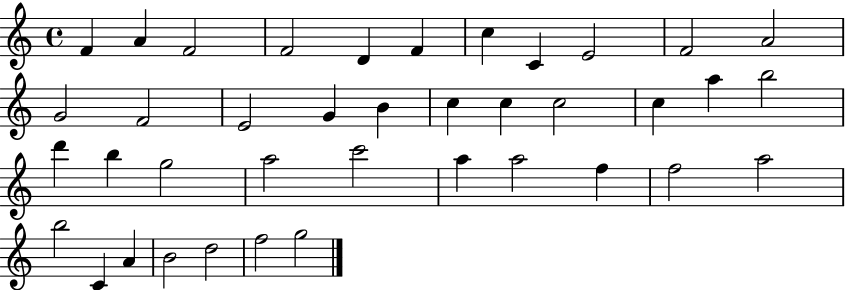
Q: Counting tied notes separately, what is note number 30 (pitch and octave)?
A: F5